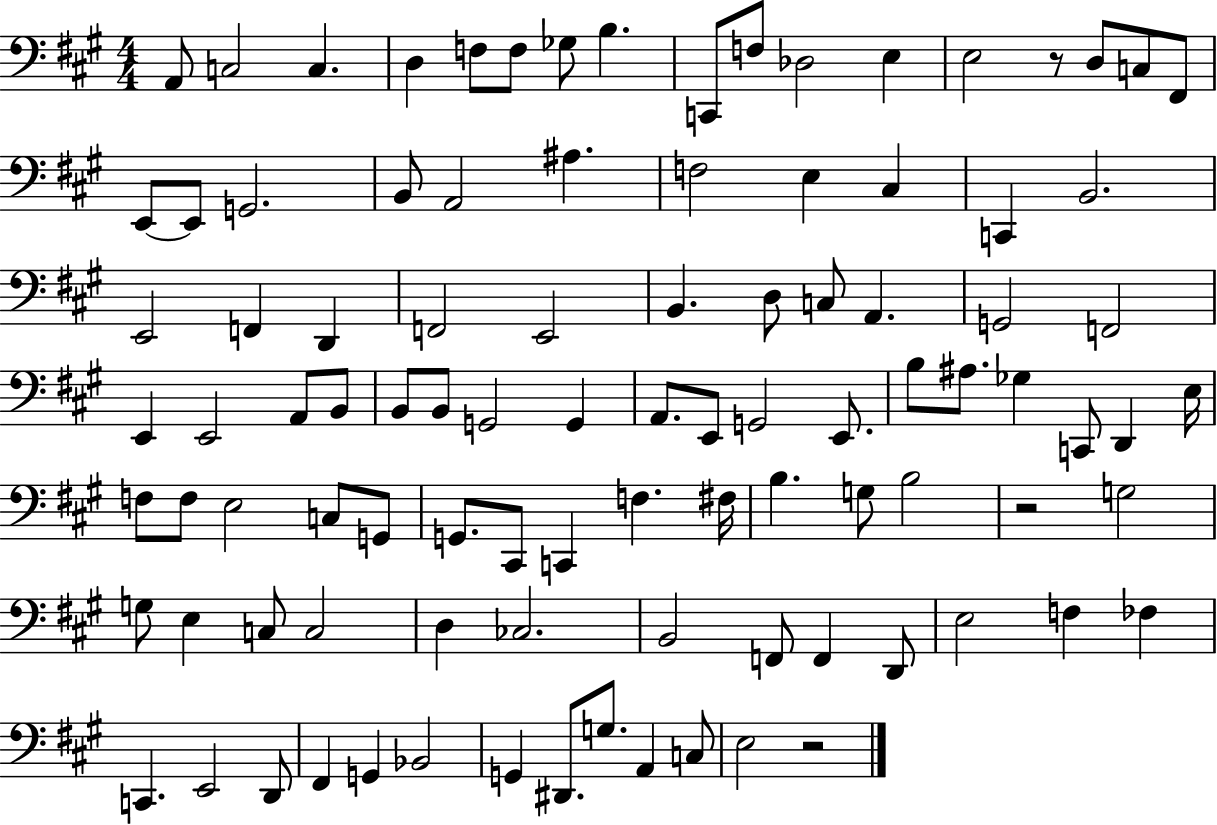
{
  \clef bass
  \numericTimeSignature
  \time 4/4
  \key a \major
  a,8 c2 c4. | d4 f8 f8 ges8 b4. | c,8 f8 des2 e4 | e2 r8 d8 c8 fis,8 | \break e,8~ e,8 g,2. | b,8 a,2 ais4. | f2 e4 cis4 | c,4 b,2. | \break e,2 f,4 d,4 | f,2 e,2 | b,4. d8 c8 a,4. | g,2 f,2 | \break e,4 e,2 a,8 b,8 | b,8 b,8 g,2 g,4 | a,8. e,8 g,2 e,8. | b8 ais8. ges4 c,8 d,4 e16 | \break f8 f8 e2 c8 g,8 | g,8. cis,8 c,4 f4. fis16 | b4. g8 b2 | r2 g2 | \break g8 e4 c8 c2 | d4 ces2. | b,2 f,8 f,4 d,8 | e2 f4 fes4 | \break c,4. e,2 d,8 | fis,4 g,4 bes,2 | g,4 dis,8. g8. a,4 c8 | e2 r2 | \break \bar "|."
}